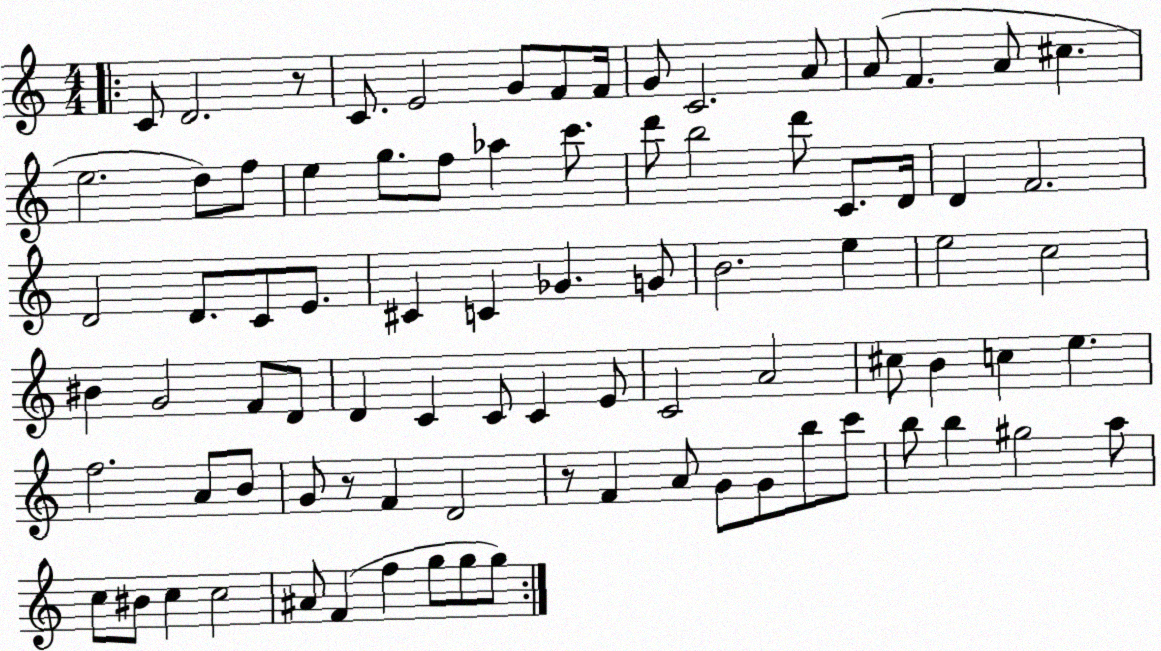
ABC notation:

X:1
T:
M:4/4
L:1/8
K:C
|: C D6 z | C3/2 E4 G F F/2 | G C6 A | (A F3 A ^c3 |
e6 d) f | e2 g3/2 f _a2 c'3/2 | d' b4 d' C3/2 D/2 | D2 F6 |
D4 D3/2 C E3/2 | ^C2 =C2 _G3 =G | B6 e2 | e4 c4 |
^B2 G4 F D | D2 C2 C C2 E | C4 A4 | ^c B2 =c2 e3 |
f6 A B | G z F2 D4 | z F2 A G G b c' | b b2 ^g4 a |
c ^B c2 c4 | ^A (F2 f2 g g g) :|